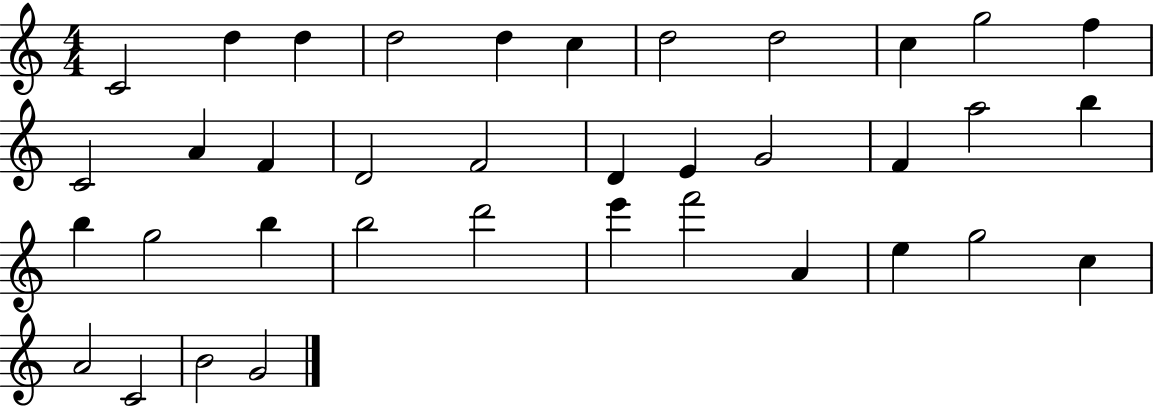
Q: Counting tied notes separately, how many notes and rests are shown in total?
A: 37